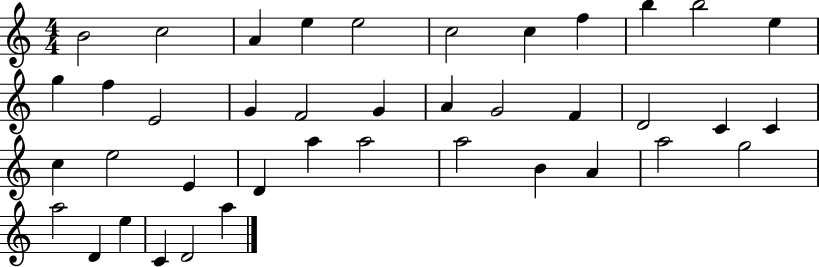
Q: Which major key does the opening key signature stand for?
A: C major